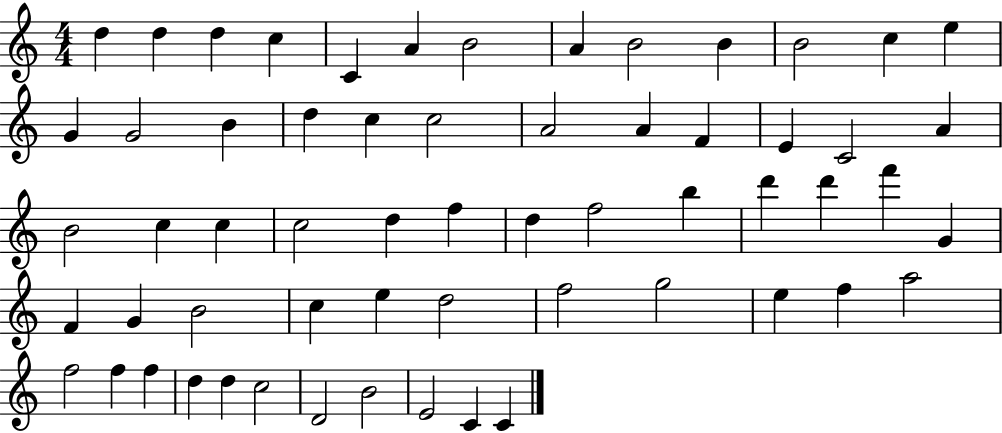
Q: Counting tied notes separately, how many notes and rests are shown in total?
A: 60